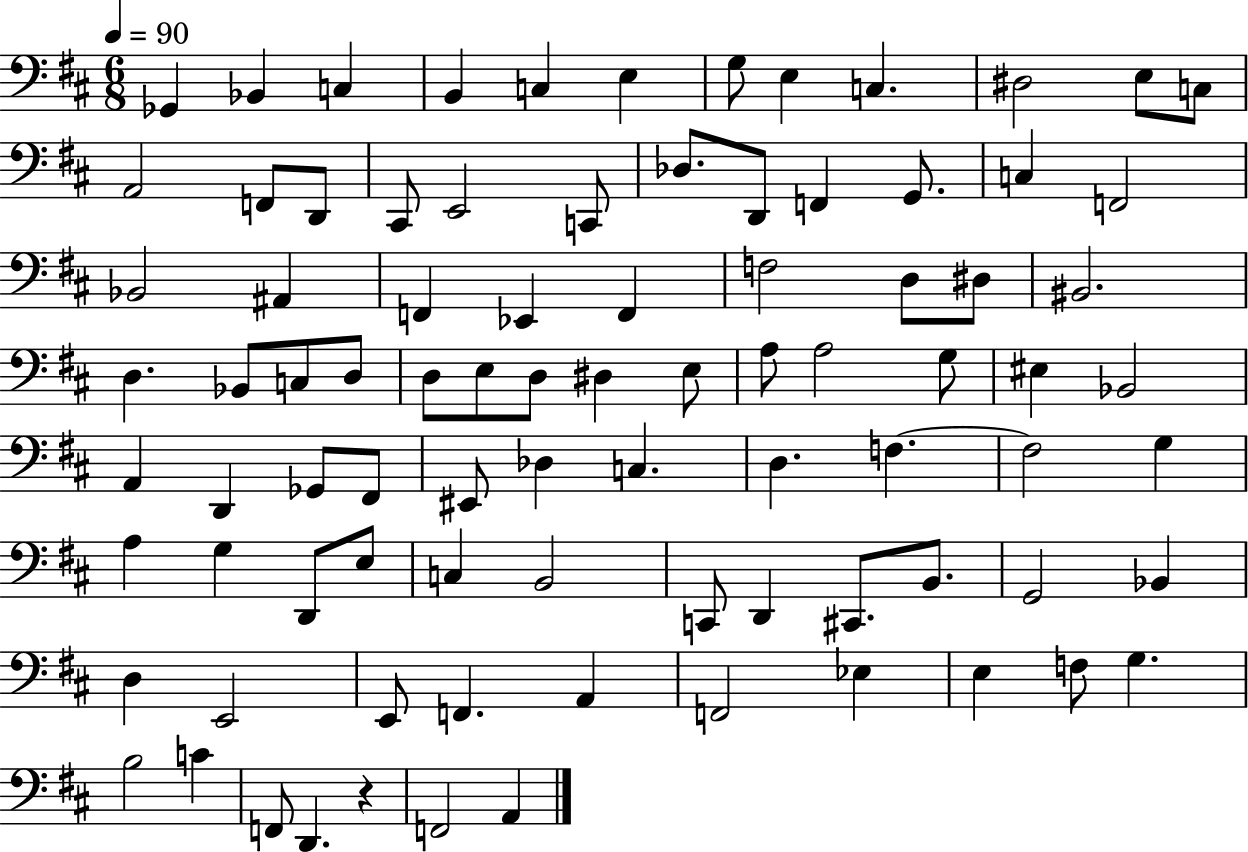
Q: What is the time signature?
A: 6/8